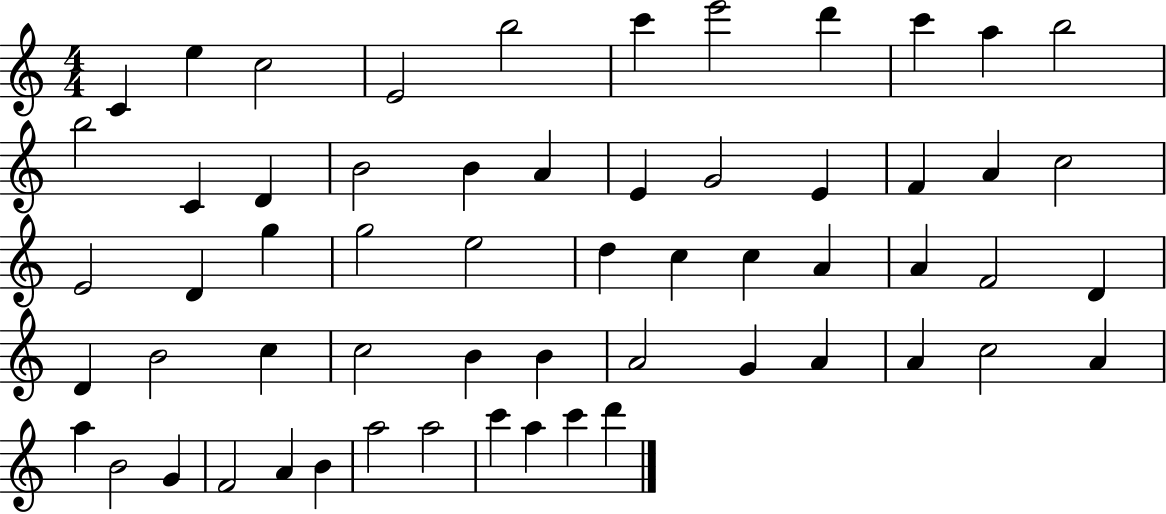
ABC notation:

X:1
T:
M:4/4
L:1/8
K:C
C2 e2 c4 | E4 b4 | c'2 e'4 d'2 | c'2 a2 b4 |
b4 C2 D2 | B4 B2 A2 | E2 G4 E2 | F2 A2 c4 |
E4 D2 g2 | g4 e4 | d2 c2 c2 A2 | A2 F4 D2 |
D2 B4 c2 | c4 B2 B2 | A4 G2 A2 | A2 c4 A2 |
a2 B4 G2 | F4 A2 B2 | a4 a4 | c'2 a2 c'2 d'2 |]